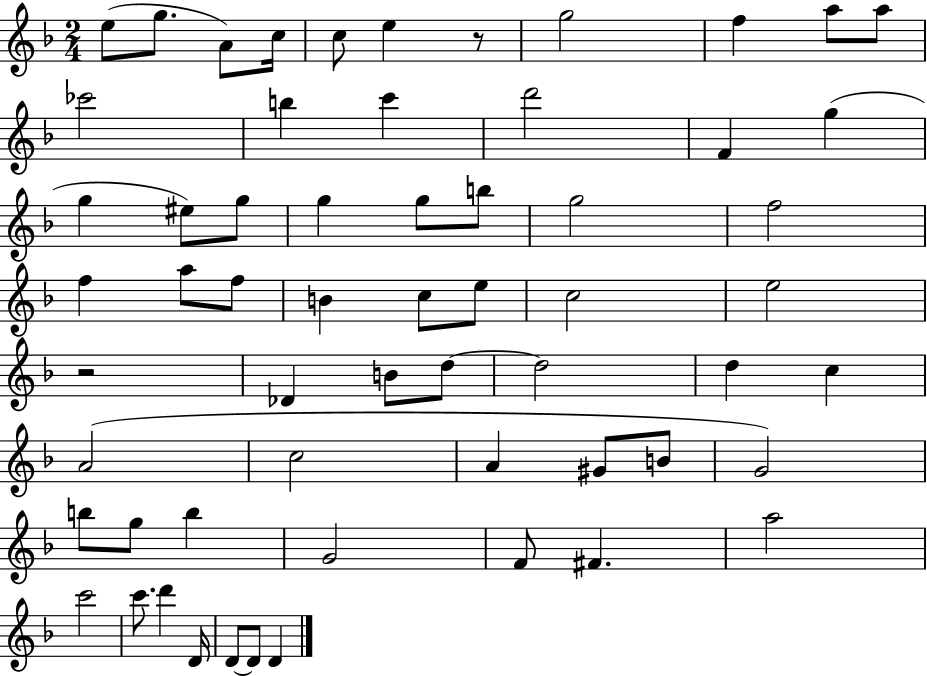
X:1
T:
M:2/4
L:1/8
K:F
(e g3/2 A) c/2 | c e2 z | g4 | f2 a a |
_c'4 | =b2 c'2 | d'4 | F2 (g2 |
g2 ^e) g | g2 g =b | g4 | f4 |
f2 a f | =B2 c e | c4 | e4 |
z4 | _D2 =B =d- | d4 | d2 c2 |
(A4 | c4 | A2 ^G =B | G4) |
=b g =b2 | G4 | F ^F3 | a4 |
c'4 | c'3/2 d'2 D/2 | D- D D2 |]